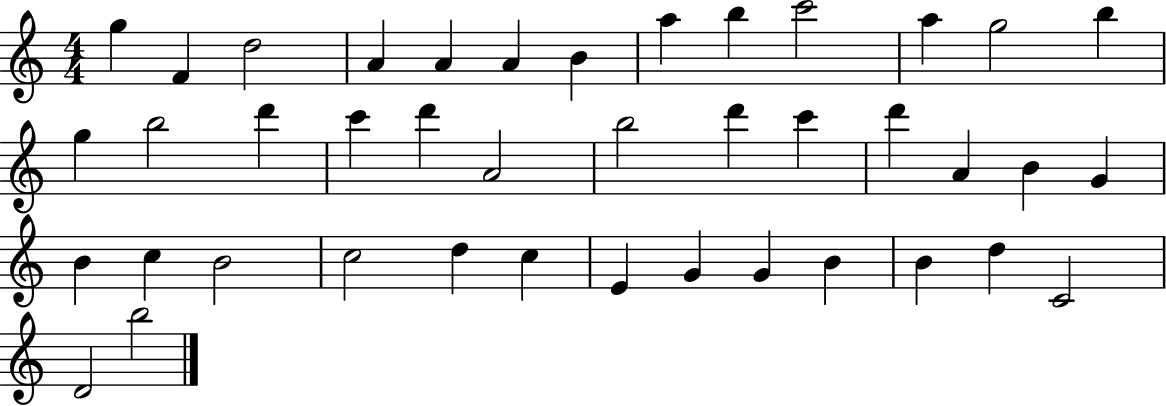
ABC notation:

X:1
T:
M:4/4
L:1/8
K:C
g2 F2 d4 | A2 A2 A2 B2 | a2 b2 c'4 | a2 g4 b2 |
g2 b4 d'2 | c'2 d'2 A4 | b4 d'2 c'2 | d'2 A2 B2 G2 |
B2 c2 B4 | c4 d2 c2 | E2 G2 G2 B2 | B2 d2 C4 |
D4 b4 |]